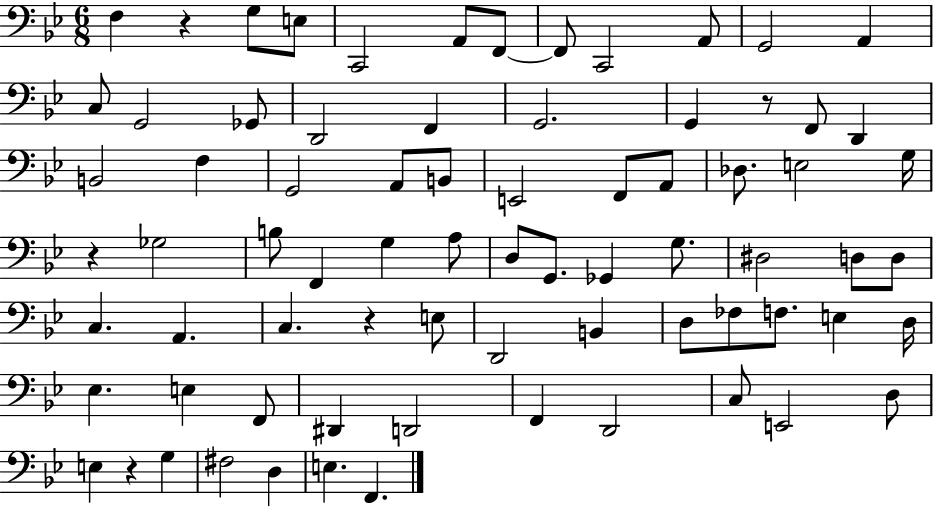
X:1
T:
M:6/8
L:1/8
K:Bb clef=bass
F,2 z2 G, =E, | C,,4 A,, F,,- | F,, C,,4 A,, | G,,4 A,,2 |
C, G,,4 _G,, | D,,4 F,,2 | G,,6 | G,,2 z F,, D,,2 |
=B,,4 F,2 | G,,4 A,, =B,, | =E,,4 F,, A,, | _D,3/2 =E,4 G,/2 |
z2 _G,4 | =B, F,,2 G,2 A, | D, G,,3/2 _G,,2 =G,3/2 | ^D,4 =D, =D, |
C,3 A,,3 | C,3 z2 =E, | D,,4 =B,,2 | D, _F, =F,3/2 =E,2 D,/2 |
E,3 =E,2 F,, | ^D,,2 =D,,4 | F,,2 D,,4 | C, =E,,4 D, |
=E,2 z2 G,2 | ^F,4 D,2 | =E,3 F,,3 |]